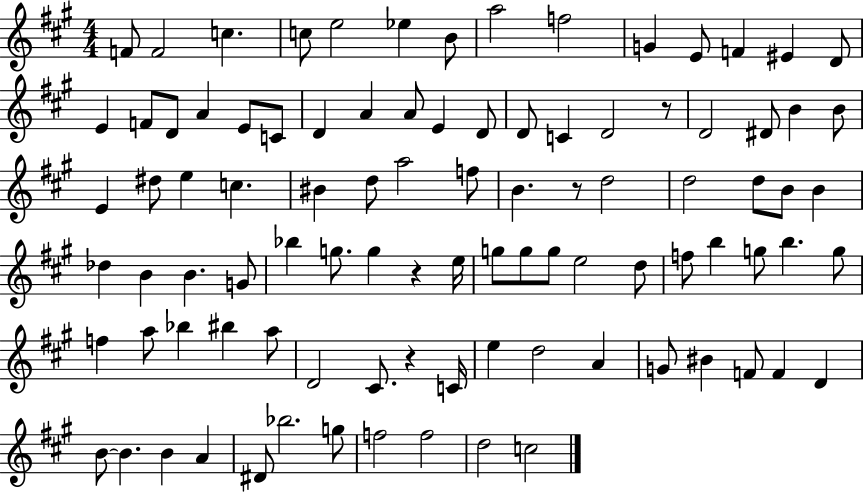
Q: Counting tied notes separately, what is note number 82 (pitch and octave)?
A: B4